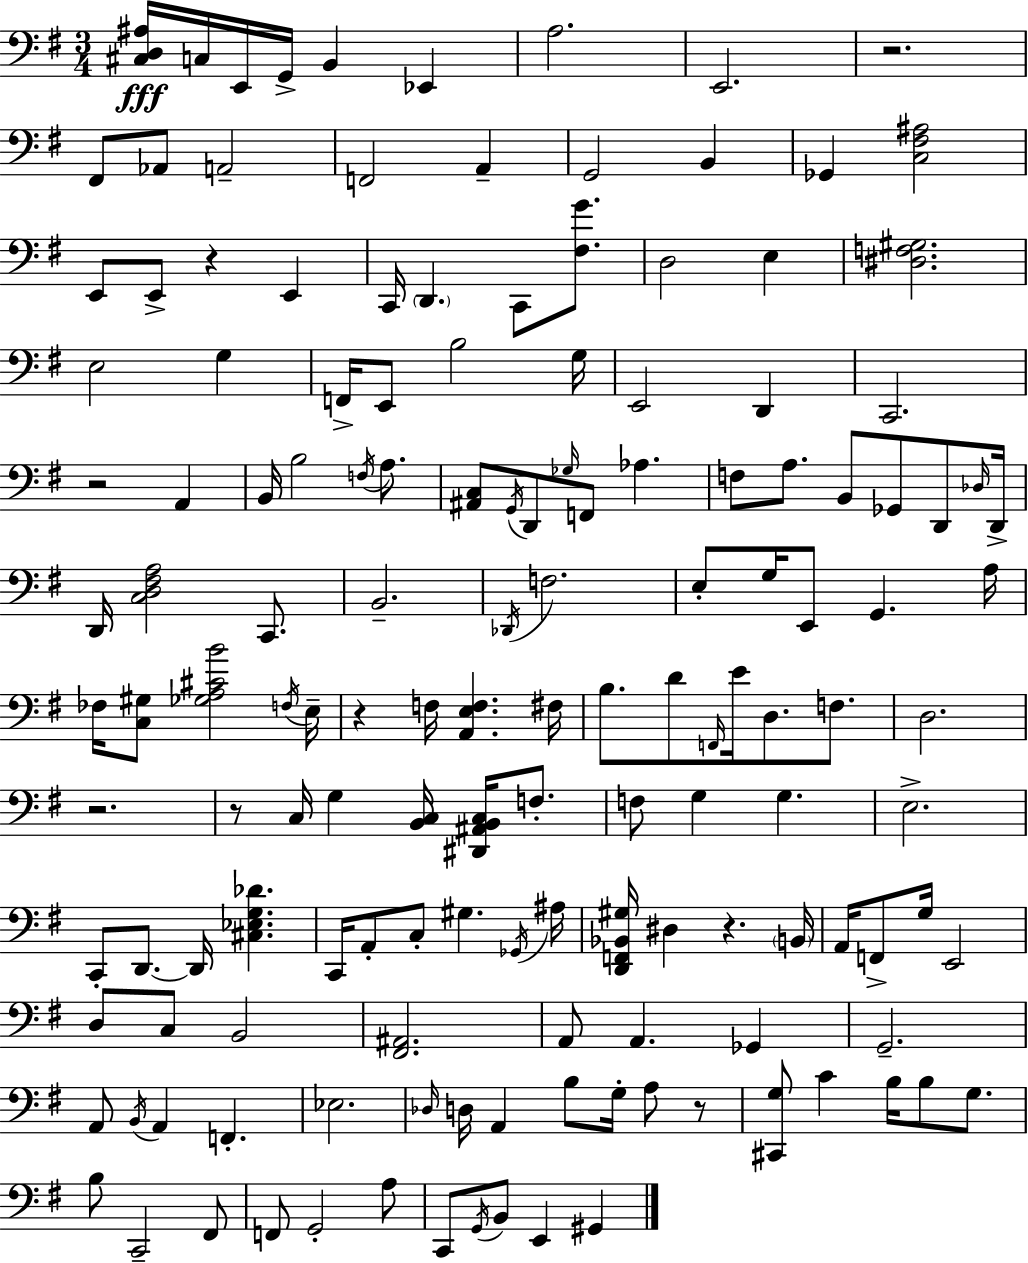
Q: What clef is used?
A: bass